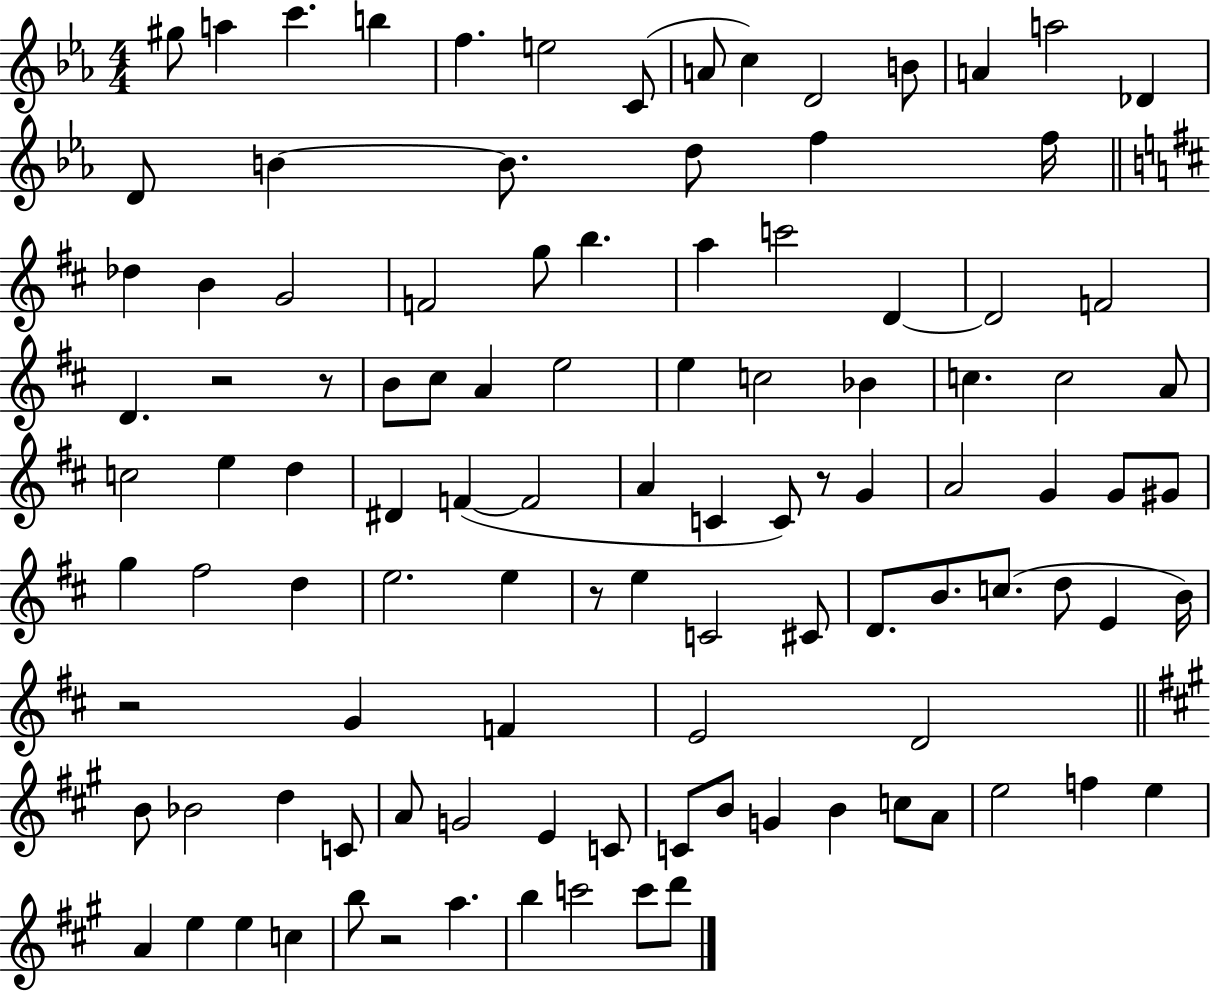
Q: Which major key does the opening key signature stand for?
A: Eb major